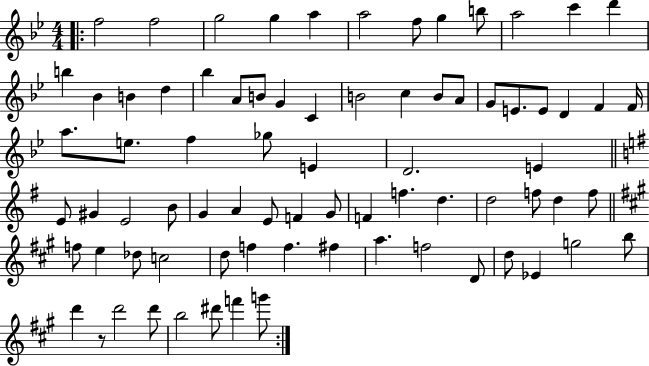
F5/h F5/h G5/h G5/q A5/q A5/h F5/e G5/q B5/e A5/h C6/q D6/q B5/q Bb4/q B4/q D5/q Bb5/q A4/e B4/e G4/q C4/q B4/h C5/q B4/e A4/e G4/e E4/e. E4/e D4/q F4/q F4/s A5/e. E5/e. F5/q Gb5/e E4/q D4/h. E4/q E4/e G#4/q E4/h B4/e G4/q A4/q E4/e F4/q G4/e F4/q F5/q. D5/q. D5/h F5/e D5/q F5/e F5/e E5/q Db5/e C5/h D5/e F5/q F5/q. F#5/q A5/q. F5/h D4/e D5/e Eb4/q G5/h B5/e D6/q R/e D6/h D6/e B5/h D#6/e F6/q G6/e